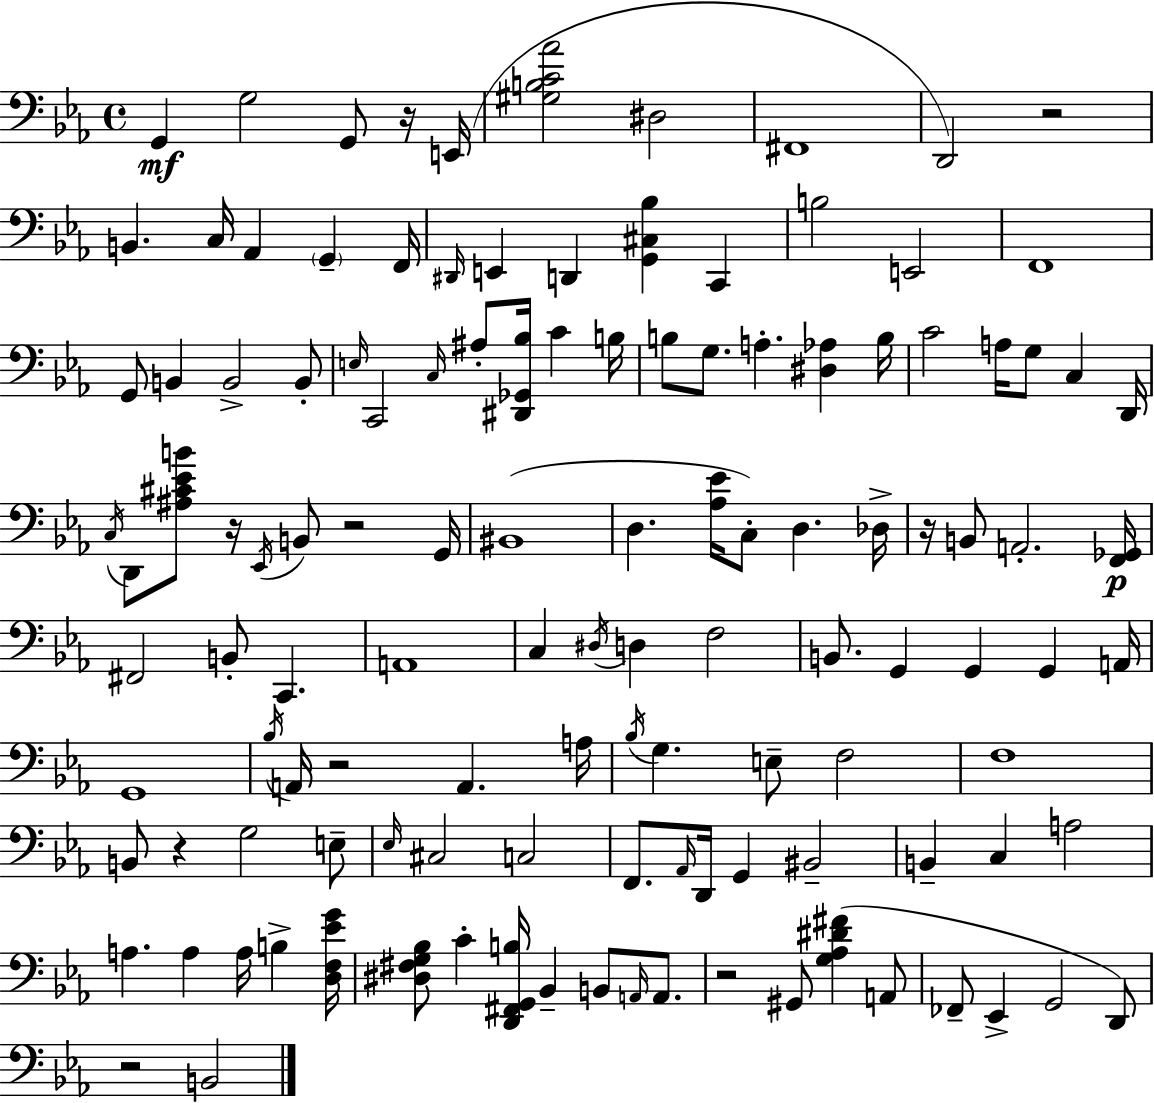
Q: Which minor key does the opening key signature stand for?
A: C minor